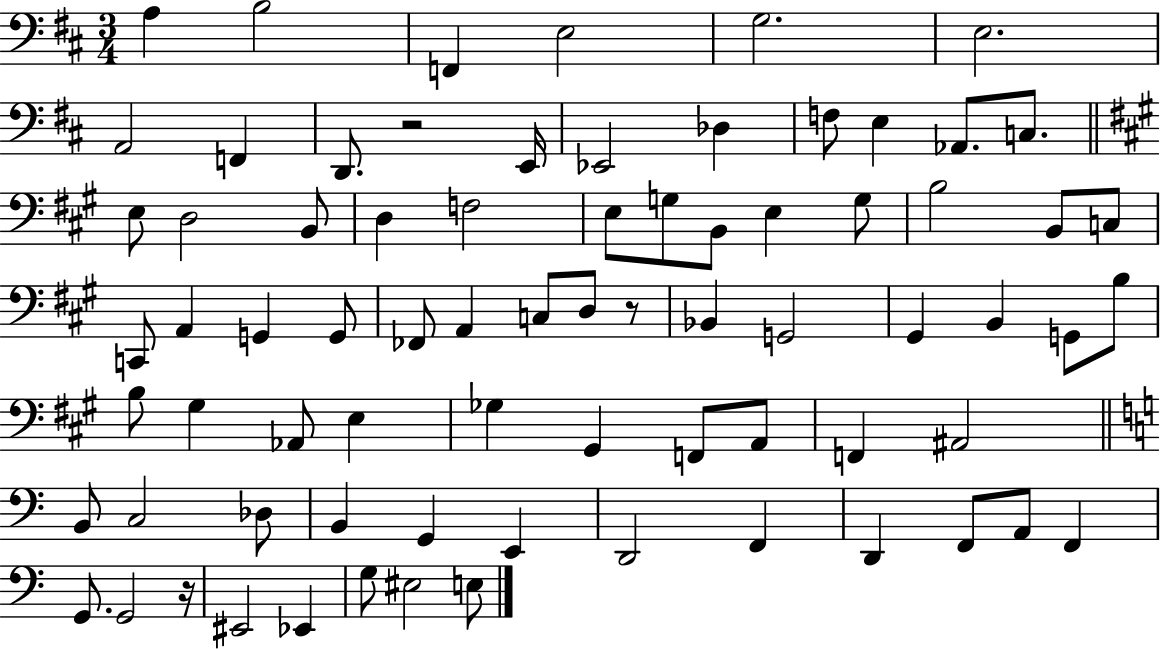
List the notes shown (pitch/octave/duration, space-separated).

A3/q B3/h F2/q E3/h G3/h. E3/h. A2/h F2/q D2/e. R/h E2/s Eb2/h Db3/q F3/e E3/q Ab2/e. C3/e. E3/e D3/h B2/e D3/q F3/h E3/e G3/e B2/e E3/q G3/e B3/h B2/e C3/e C2/e A2/q G2/q G2/e Fb2/e A2/q C3/e D3/e R/e Bb2/q G2/h G#2/q B2/q G2/e B3/e B3/e G#3/q Ab2/e E3/q Gb3/q G#2/q F2/e A2/e F2/q A#2/h B2/e C3/h Db3/e B2/q G2/q E2/q D2/h F2/q D2/q F2/e A2/e F2/q G2/e. G2/h R/s E#2/h Eb2/q G3/e E#3/h E3/e